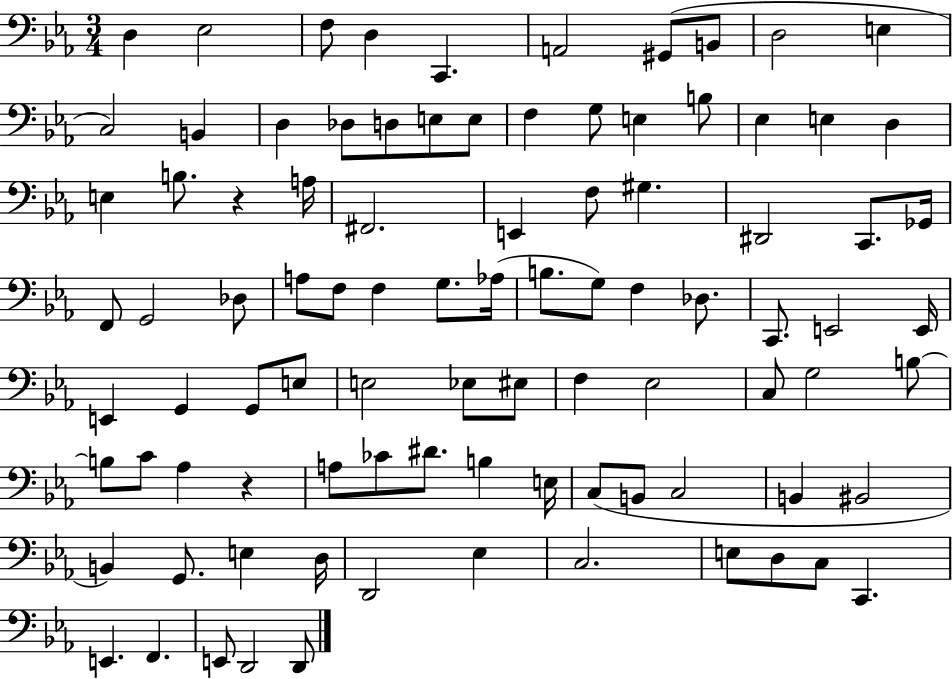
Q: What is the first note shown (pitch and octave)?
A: D3